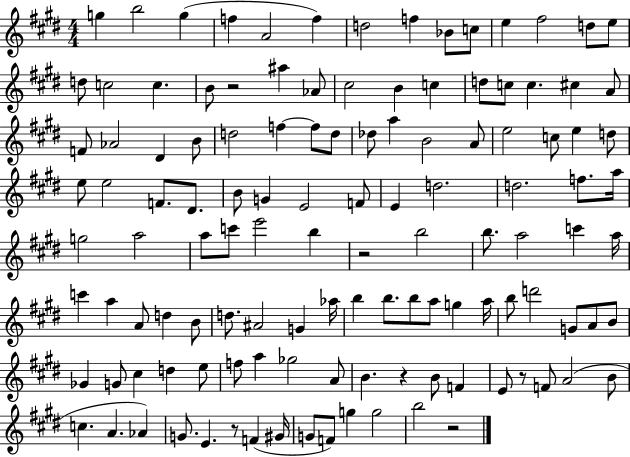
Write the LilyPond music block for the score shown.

{
  \clef treble
  \numericTimeSignature
  \time 4/4
  \key e \major
  g''4 b''2 g''4( | f''4 a'2 f''4) | d''2 f''4 bes'8 c''8 | e''4 fis''2 d''8 e''8 | \break d''8 c''2 c''4. | b'8 r2 ais''4 aes'8 | cis''2 b'4 c''4 | d''8 c''8 c''4. cis''4 a'8 | \break f'8 aes'2 dis'4 b'8 | d''2 f''4~ f''8 d''8 | des''8 a''4 b'2 a'8 | e''2 c''8 e''4 d''8 | \break e''8 e''2 f'8. dis'8. | b'8 g'4 e'2 f'8 | e'4 d''2. | d''2. f''8. a''16 | \break g''2 a''2 | a''8 c'''8 e'''2 b''4 | r2 b''2 | b''8. a''2 c'''4 a''16 | \break c'''4 a''4 a'8 d''4 b'8 | d''8. ais'2 g'4 aes''16 | b''4 b''8. b''8 a''8 g''4 a''16 | b''8 d'''2 g'8 a'8 b'8 | \break ges'4 g'8 cis''4 d''4 e''8 | f''8 a''4 ges''2 a'8 | b'4. r4 b'8 f'4 | e'8 r8 f'8 a'2( b'8 | \break c''4. a'4. aes'4) | g'8. e'4. r8 f'4( gis'16 | g'8 f'8) g''4 g''2 | b''2 r2 | \break \bar "|."
}